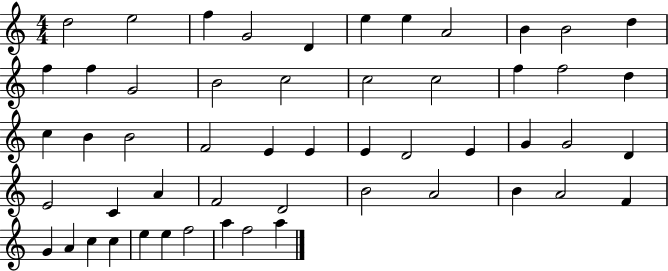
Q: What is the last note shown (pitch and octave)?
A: A5